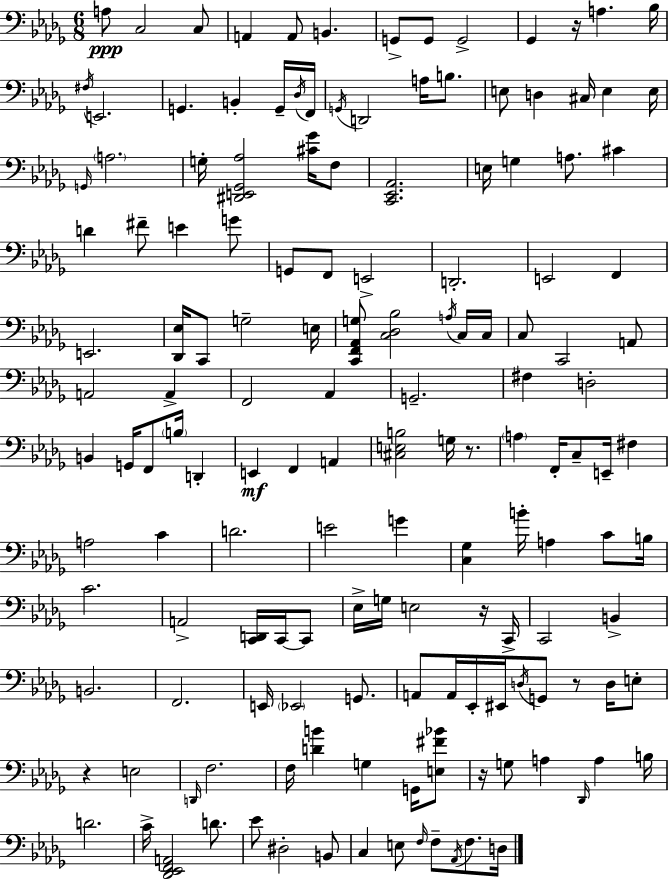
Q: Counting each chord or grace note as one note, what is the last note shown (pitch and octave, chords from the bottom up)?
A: D3